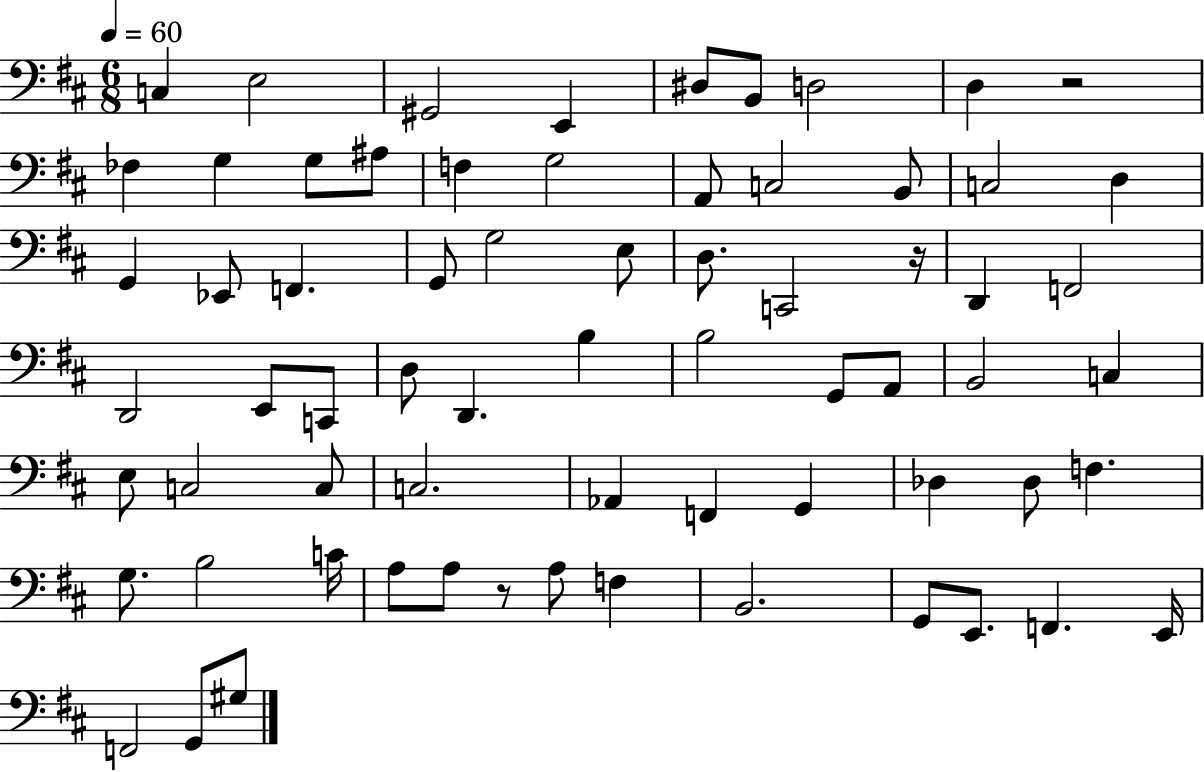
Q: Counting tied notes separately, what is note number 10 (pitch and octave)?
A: G3